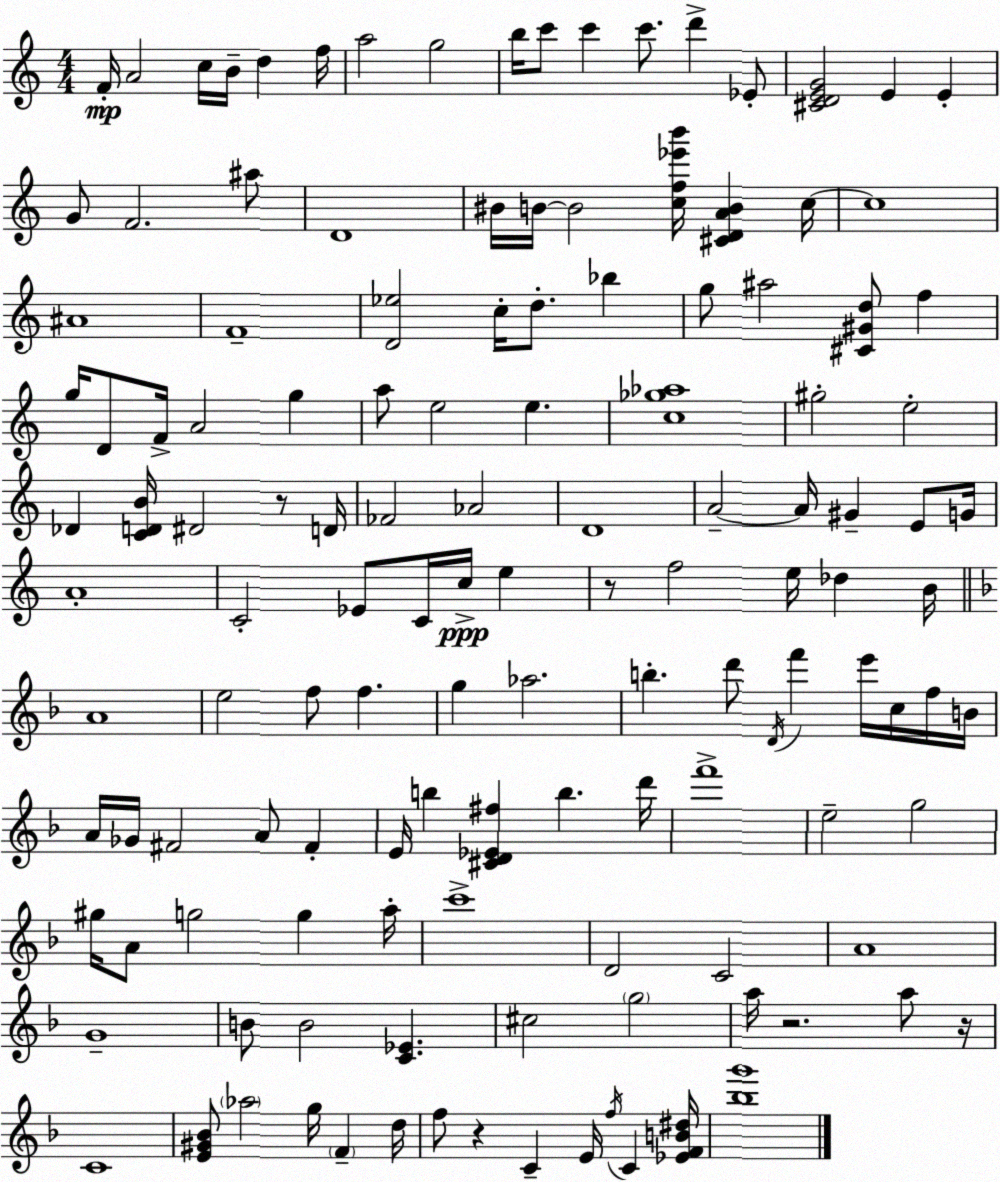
X:1
T:
M:4/4
L:1/8
K:C
!mp!.F/2 A4 c/2 !tenuto!B/2 d2 f/2 | a4 g4 | b/2 c' c'2 c'3/2 !accent!d'2 ._E | [^CDEG]4 E2 .E2 |
G F6 ^a | D8 | ^B/2 =B/2- =B4 [cf_e'=b']/2 [^CDA=B]2 =c/2- | c8 |
^A8 | !tenuto!F8 | [D_e]4 .c/2 .d3/2 _b2 | g ^a4 [^C^Gd] f2 |
g/2 D !accent!F/2 A4 g2 | a e4 e3 | [c_g_a]8 | .^g4 .e4 |
_D2 [C=DB]/2 ^D4 z =D/2 | _F4 _A4 | D8 | !tenuto!A4- A/2 !tenuto!^G2 E =G/2 |
.A8 | .C4 _E C/2 !ppp!!accent!c/2 =e2 | z f4 e/2 _d2 B/2 ||
K:Dm
A8 | e4 f f3 | g2 _a6 | .=b3 d' {/D/2} f'2 e'/2 c/2 f/2 =B/2 |
A/2 _G/2 ^F4 A .^F2 | E/2 =b2 [^CD_E^f]2 =b3 d'/2 | !accent!f'8 | !tenuto!e4 g4 |
^g/2 A =g4 =g2 .a/2 | !accent!c'8 | D4 C4 | A8 |
!tenuto!G8 | =B =B4 [C_E]3 | ^c4 g4 | a/2 z6 a z/2 |
C8 | [E^GB] _a4 =g/2 !tenuto!F2 d/2 | f z2 !tenuto!C2 E/2 {/f/2} C2 [_EF=B^d]/2 | [bg']8 |]